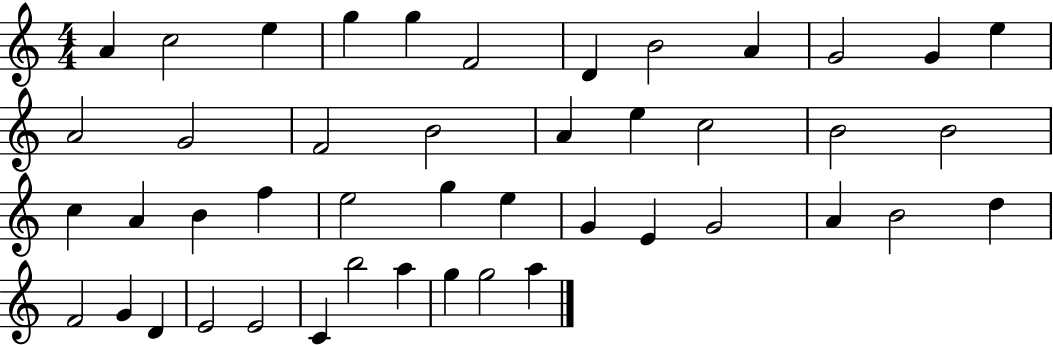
A4/q C5/h E5/q G5/q G5/q F4/h D4/q B4/h A4/q G4/h G4/q E5/q A4/h G4/h F4/h B4/h A4/q E5/q C5/h B4/h B4/h C5/q A4/q B4/q F5/q E5/h G5/q E5/q G4/q E4/q G4/h A4/q B4/h D5/q F4/h G4/q D4/q E4/h E4/h C4/q B5/h A5/q G5/q G5/h A5/q